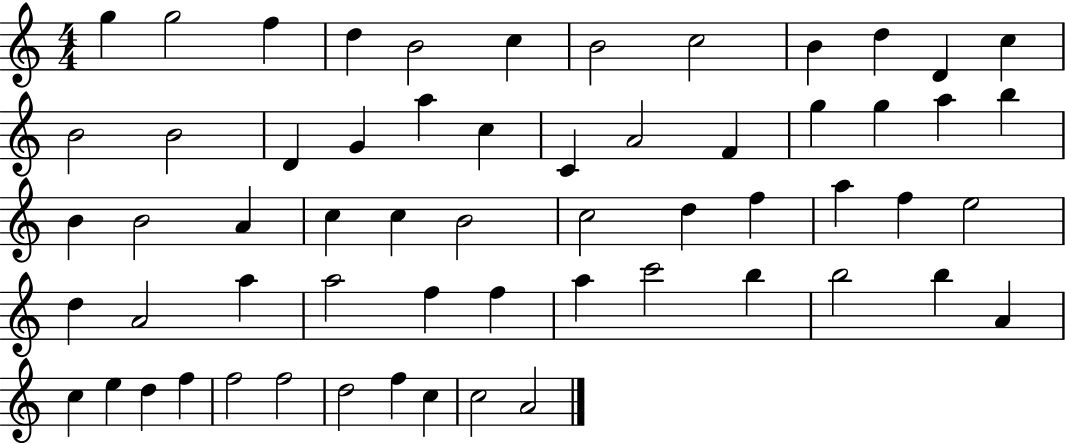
X:1
T:
M:4/4
L:1/8
K:C
g2 g4 f2 | d2 B4 c2 | B4 c4 | B2 d2 D2 c2 |
B4 B4 | D2 G2 a2 c2 | C2 A4 F2 | g2 g2 a2 b2 |
B2 B4 A2 | c2 c2 B4 | c4 d2 f2 | a2 f2 e4 |
d2 A4 a2 | a4 f2 f2 | a2 c'4 b2 | b4 b2 A2 |
c2 e2 d2 f2 | f4 f4 | d4 f2 c2 | c4 A4 |]